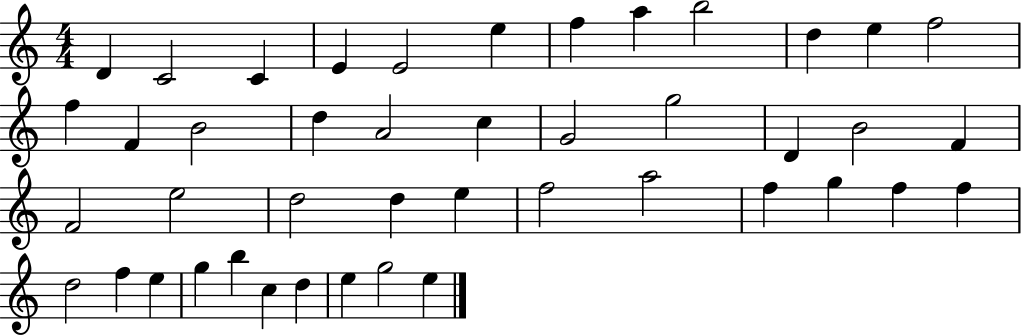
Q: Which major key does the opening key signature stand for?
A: C major